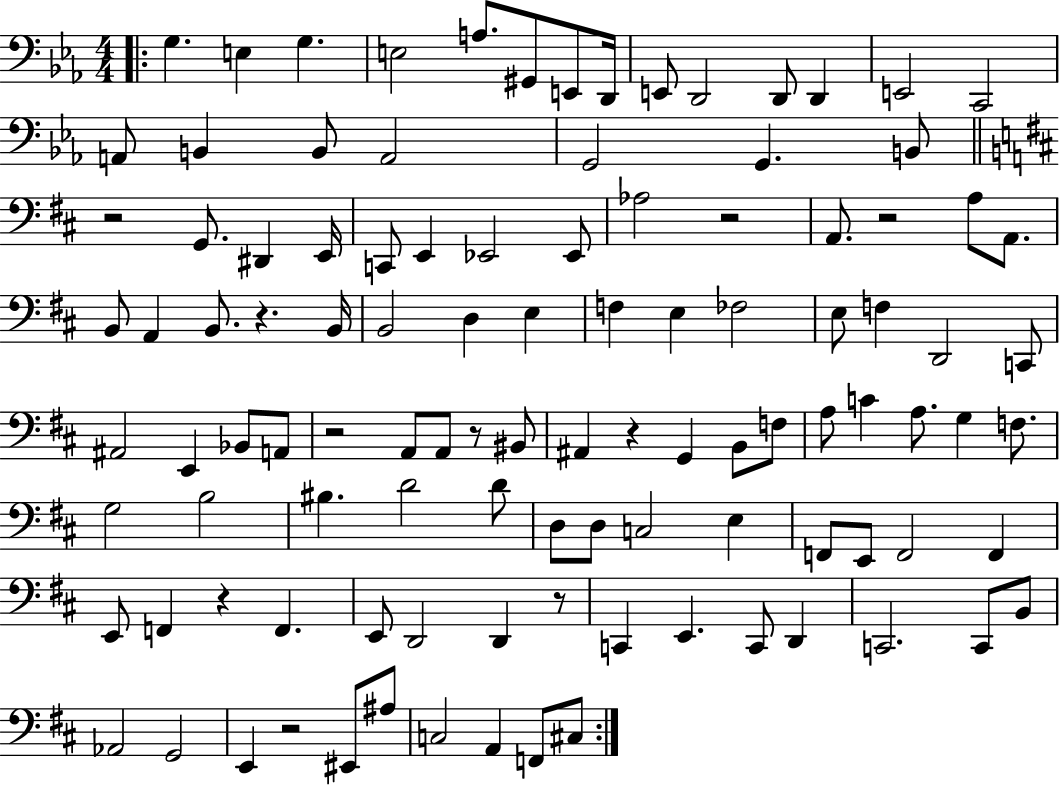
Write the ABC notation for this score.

X:1
T:
M:4/4
L:1/8
K:Eb clef=bass
|: G,3 =E,2 G,3 | =E,4 =A,3/2 ^G,, =E,, D,,/2 | =E,, D,,4 D,, D,,2 | =E,,4 C,,4 |
=A,, =B,,2 =B,, =A,,4 | G,,4 G,,3 =B,, ||
K:D clef=bass
z4 G,,3/2 ^D,,2 E,,/2 | =C,, E,,2 _E,,4 _E,, | _A,4 z4 | A,,3/2 z4 A, A,,3/2 |
B,, A,,2 B,,3/2 z3 B,,/2 | B,,4 D,2 E,2 | =F,2 E,2 _F,4 | E, =F,2 D,,4 =C,, |
^A,,4 E,,2 _B,, =A,, | z4 A,, A,, z ^B,, | ^A,,2 z2 G,,2 B,, =F, | A, =C2 A,3/2 G,2 =F,3/2 |
G,4 B,4 | ^B,3 D4 D | D, D, =C,4 E,2 | =F,, E,, =F,,4 =F,,2 |
E,, =F,,2 z2 =F,,3 | E,, D,,4 D,,2 z | =C,,2 E,,3 =C,, D,,2 | =C,,6 =C,, B,, |
_A,,4 G,,4 | E,,2 z4 ^E,, ^A, | =C,4 A,,2 =F,, ^C, :|